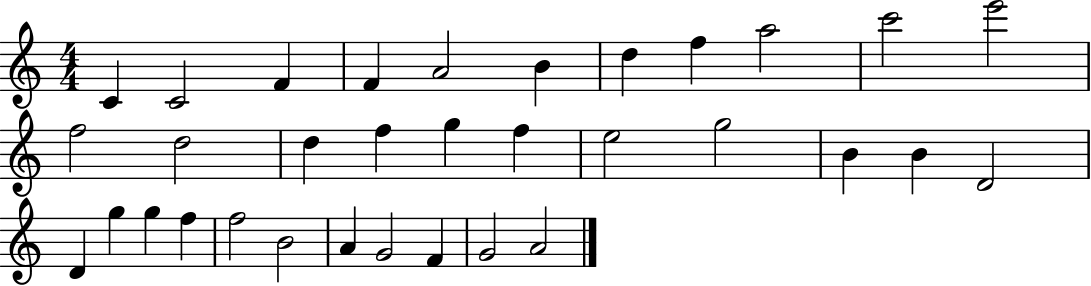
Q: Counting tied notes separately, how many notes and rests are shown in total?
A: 33